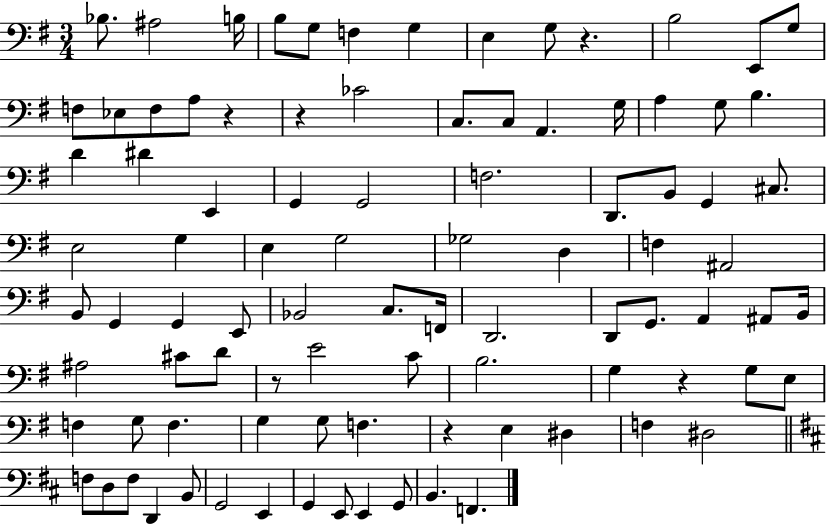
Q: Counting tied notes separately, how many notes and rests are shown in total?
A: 93